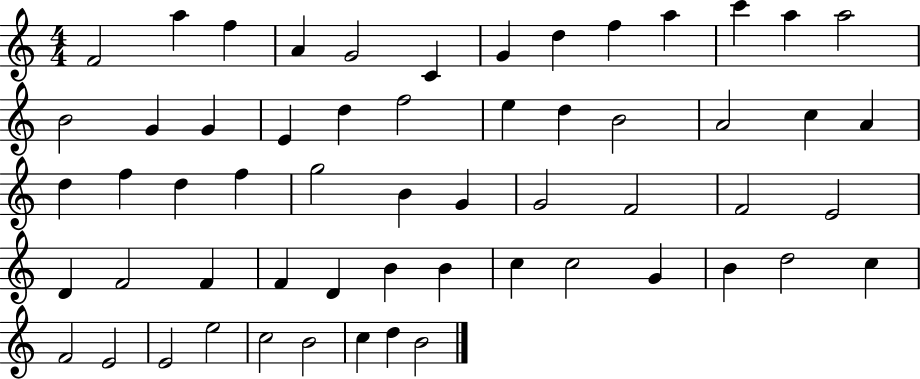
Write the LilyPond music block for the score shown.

{
  \clef treble
  \numericTimeSignature
  \time 4/4
  \key c \major
  f'2 a''4 f''4 | a'4 g'2 c'4 | g'4 d''4 f''4 a''4 | c'''4 a''4 a''2 | \break b'2 g'4 g'4 | e'4 d''4 f''2 | e''4 d''4 b'2 | a'2 c''4 a'4 | \break d''4 f''4 d''4 f''4 | g''2 b'4 g'4 | g'2 f'2 | f'2 e'2 | \break d'4 f'2 f'4 | f'4 d'4 b'4 b'4 | c''4 c''2 g'4 | b'4 d''2 c''4 | \break f'2 e'2 | e'2 e''2 | c''2 b'2 | c''4 d''4 b'2 | \break \bar "|."
}